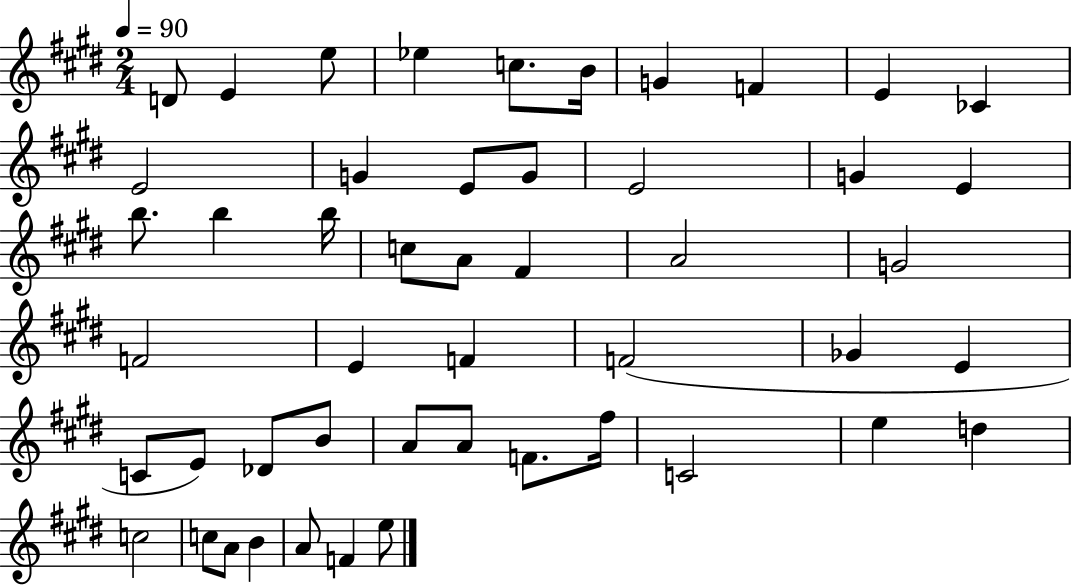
D4/e E4/q E5/e Eb5/q C5/e. B4/s G4/q F4/q E4/q Cb4/q E4/h G4/q E4/e G4/e E4/h G4/q E4/q B5/e. B5/q B5/s C5/e A4/e F#4/q A4/h G4/h F4/h E4/q F4/q F4/h Gb4/q E4/q C4/e E4/e Db4/e B4/e A4/e A4/e F4/e. F#5/s C4/h E5/q D5/q C5/h C5/e A4/e B4/q A4/e F4/q E5/e